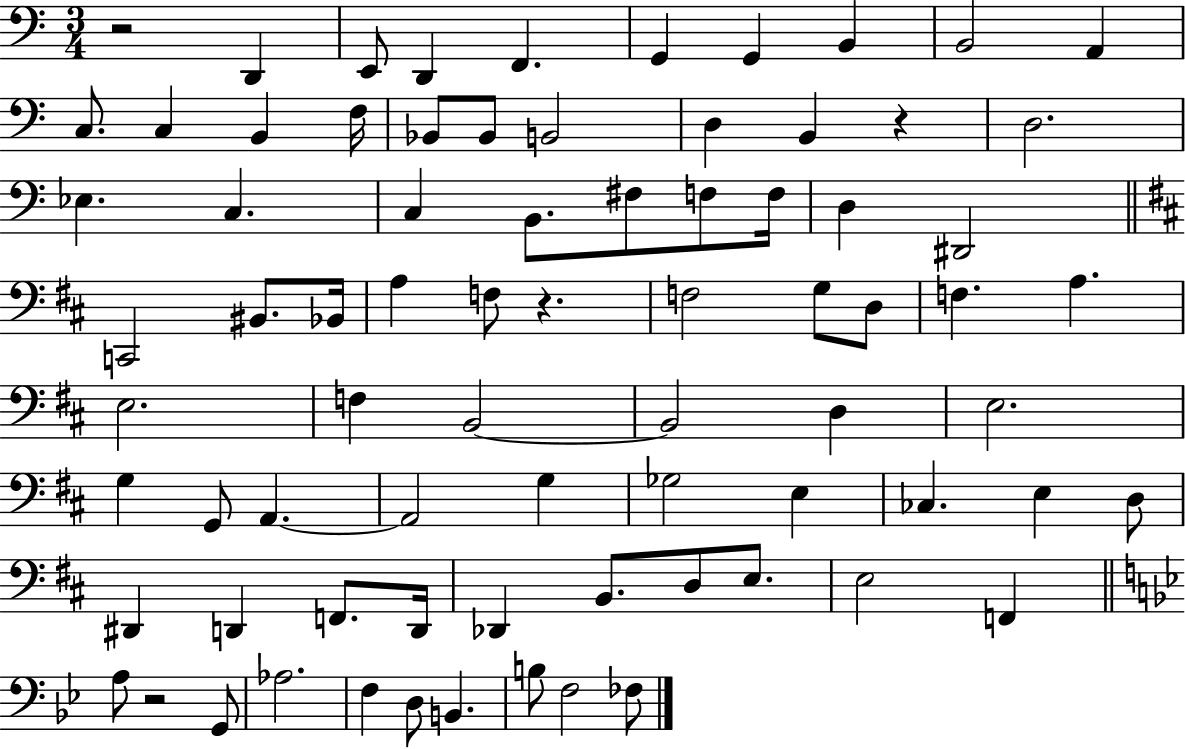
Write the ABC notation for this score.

X:1
T:
M:3/4
L:1/8
K:C clef=bass
z4 D,,2 | E,, D,,2 F,,3 | G,,2 G,,2 B,,2 | B,,4 A,,2 |
C,3/2 C,2 B,,2 F,/2 | _B,, _B,, =B,,4 | D,2 B,,2 z2 | D,6 |
_E,3 C,3 | C,2 B,,3/2 ^F, =F, =F,/2 | D,2 ^D,,4 ||
K:D clef=bass
=C,,4 ^B,,3/2 _B,,/2 | A,2 =F, z3 | =F,4 G, D, | =F,3 A,3 |
E,6 | =F,2 B,,4- | B,,4 D,2 | E,6 |
G,2 G,, A,,3- | A,,4 G,2 | _G,4 E,2 | _C,3 E,2 D, |
^D,,2 =D,,2 =F,,3/2 =D,,/2 | _D,,2 B,,3/2 =D, E,3/2 | E,4 =F,,2 ||
K:Bb clef=bass
A, z4 G,, | _A,6 | F,2 D, =B,,3 | =B, F,4 _F, |]